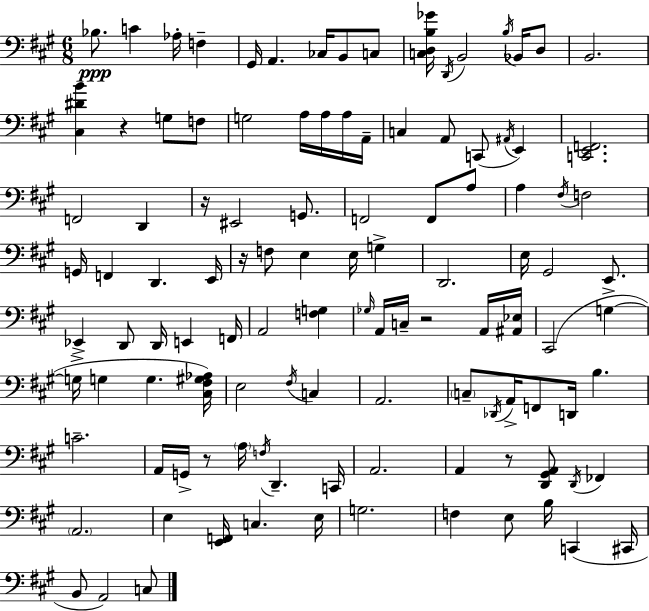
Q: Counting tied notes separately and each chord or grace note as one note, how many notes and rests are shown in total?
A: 112